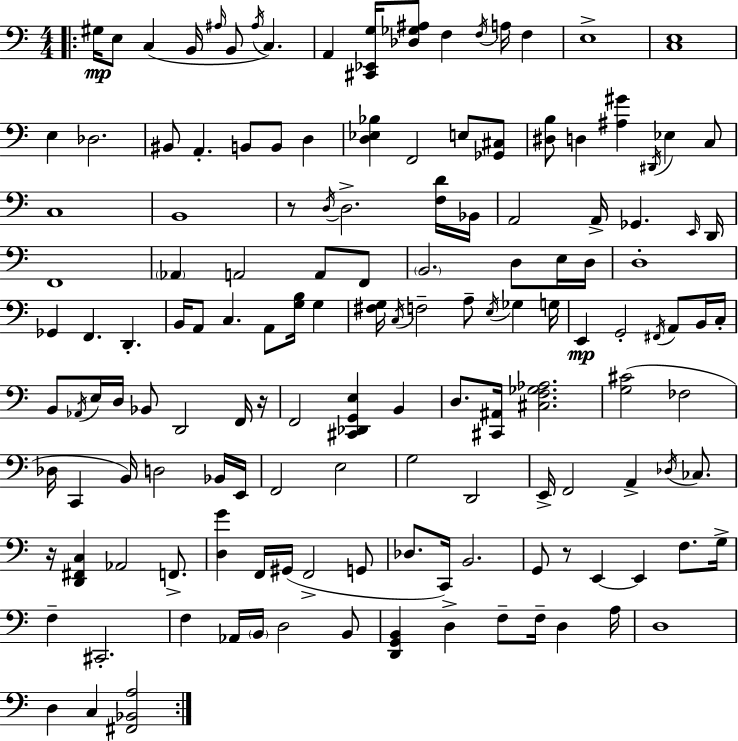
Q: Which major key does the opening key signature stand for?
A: C major